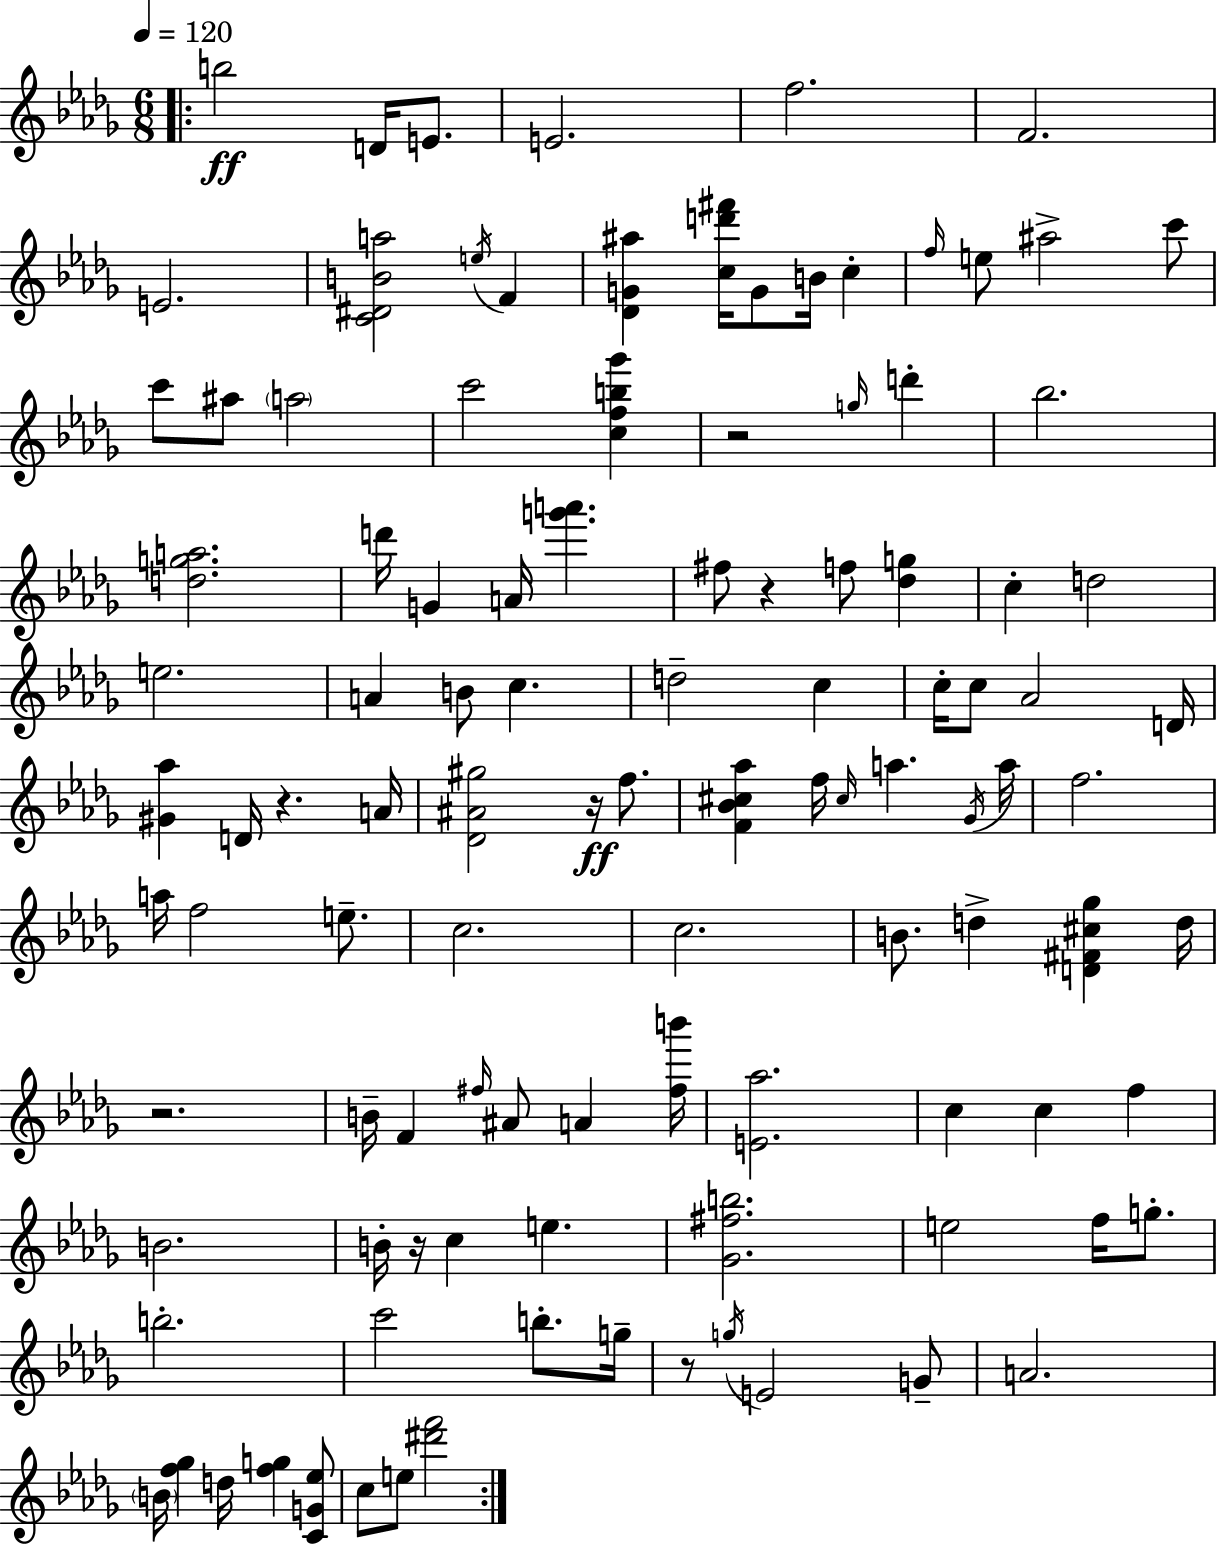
{
  \clef treble
  \numericTimeSignature
  \time 6/8
  \key bes \minor
  \tempo 4 = 120
  \repeat volta 2 { \bar ".|:" b''2\ff d'16 e'8. | e'2. | f''2. | f'2. | \break e'2. | <c' dis' b' a''>2 \acciaccatura { e''16 } f'4 | <des' g' ais''>4 <c'' d''' fis'''>16 g'8 b'16 c''4-. | \grace { f''16 } e''8 ais''2-> c'''8 | \break c'''8 ais''8 \parenthesize a''2 | c'''2 <c'' f'' b'' ges'''>4 | r2 \grace { g''16 } d'''4-. | bes''2. | \break <d'' g'' a''>2. | d'''16 g'4 a'16 <g''' a'''>4. | fis''8 r4 f''8 <des'' g''>4 | c''4-. d''2 | \break e''2. | a'4 b'8 c''4. | d''2-- c''4 | c''16-. c''8 aes'2 d'16 | \break <gis' aes''>4 d'16 r4. a'16 | <des' ais' gis''>2 r16\ff f''8. | <f' bes' cis'' aes''>4 f''16 \grace { cis''16 } a''4. \acciaccatura { ges'16 } a''16 | f''2. | \break a''16 f''2 e''8.-- | c''2. | c''2. | b'8. d''4-> <d' fis' cis'' ges''>4 d''16 | \break r2. | b'16-- f'4 \grace { fis''16 } ais'8 a'4 <fis'' b'''>16 | <e' aes''>2. | c''4 c''4 f''4 | \break b'2. | b'16-. r16 c''4 e''4. | <ges' fis'' b''>2. | e''2 f''16 g''8.-. | \break b''2.-. | c'''2 b''8.-. g''16-- | r8 \acciaccatura { g''16 } e'2 g'8-- | a'2. | \break \parenthesize b'16 <f'' ges''>4 d''16 <f'' g''>4 <c' g' ees''>8 | c''8 e''8 <dis''' f'''>2 | }
}